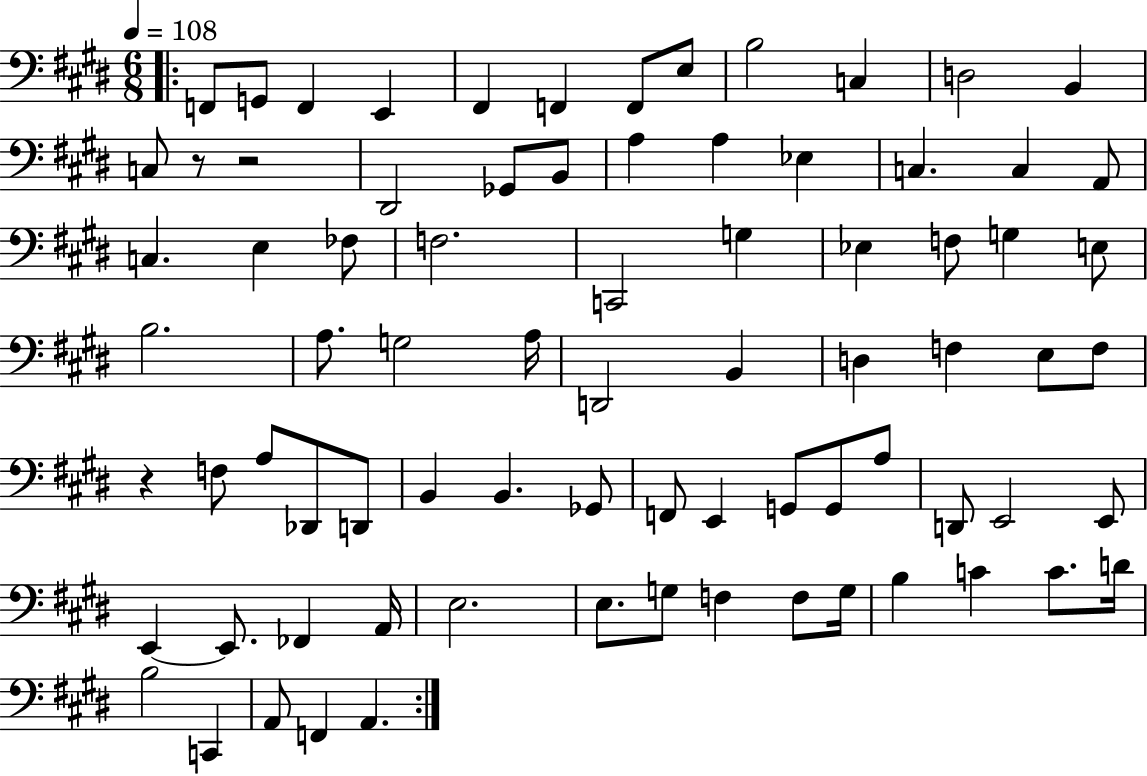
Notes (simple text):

F2/e G2/e F2/q E2/q F#2/q F2/q F2/e E3/e B3/h C3/q D3/h B2/q C3/e R/e R/h D#2/h Gb2/e B2/e A3/q A3/q Eb3/q C3/q. C3/q A2/e C3/q. E3/q Fb3/e F3/h. C2/h G3/q Eb3/q F3/e G3/q E3/e B3/h. A3/e. G3/h A3/s D2/h B2/q D3/q F3/q E3/e F3/e R/q F3/e A3/e Db2/e D2/e B2/q B2/q. Gb2/e F2/e E2/q G2/e G2/e A3/e D2/e E2/h E2/e E2/q E2/e. Fb2/q A2/s E3/h. E3/e. G3/e F3/q F3/e G3/s B3/q C4/q C4/e. D4/s B3/h C2/q A2/e F2/q A2/q.